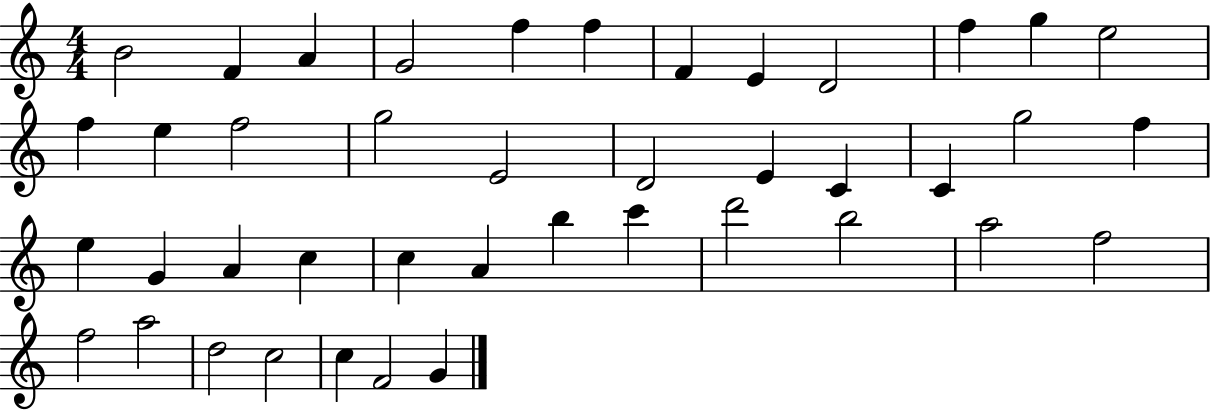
X:1
T:
M:4/4
L:1/8
K:C
B4 F2 A2 | G4 f2 f2 | F2 E2 D4 | f2 g2 e4 |
f2 e2 f4 | g4 E4 | D4 E2 C2 | C2 g4 f2 |
e2 G2 A2 c2 | c2 A2 b2 c'2 | d'4 b4 | a4 f4 |
f4 a4 | d4 c4 | c2 F4 G2 |]